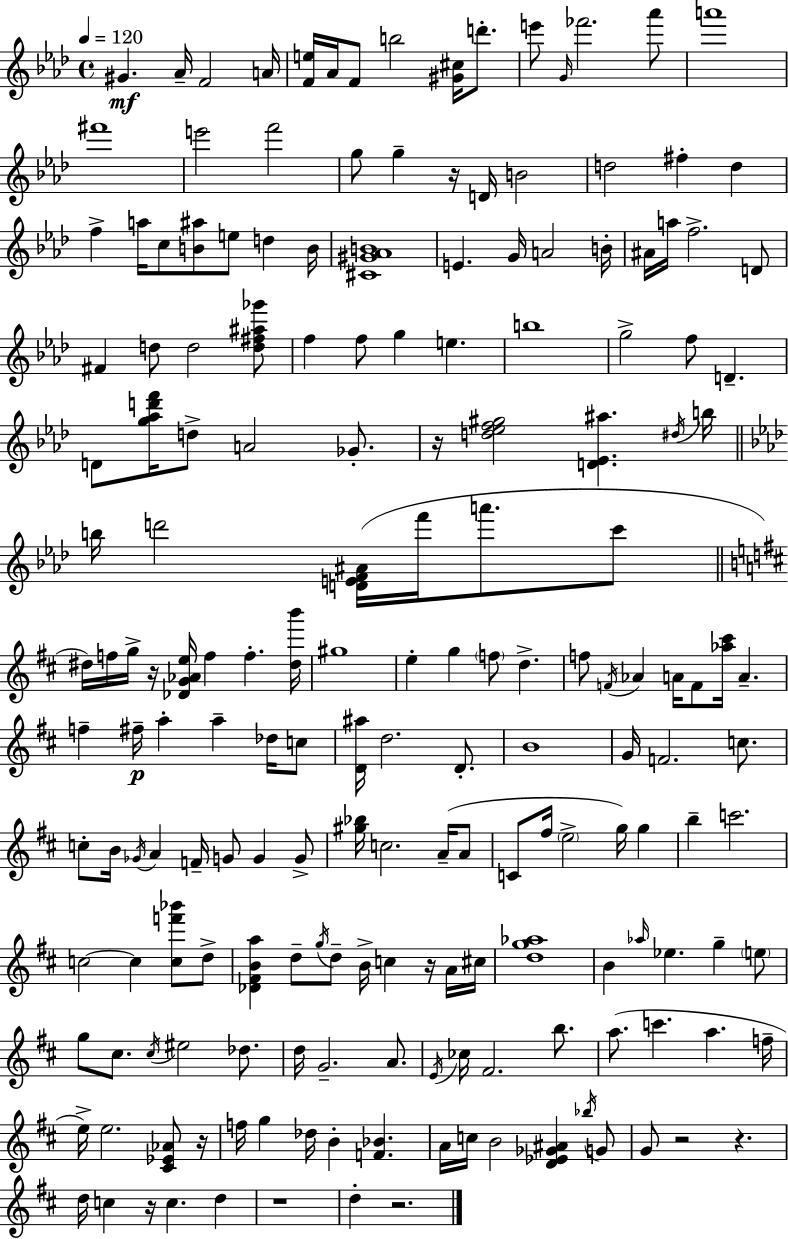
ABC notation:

X:1
T:
M:C
L:1/8
Q:1/4=120
K:Ab
!mf!^G3 !tenuto!A/2 F4 =A/2 | [F=e]/2 A/2 F =b4 [^G^c]/2 .=d'3/2 | =e' {G/2} _f'6 a' | =a'8 |
^f'8 | =e'4 f'4 | g !tenuto!g2 z/2 =D/2 =B4 | =d4 .^f2 =d2 |
!accent!f2 =a/2 c [=B^a] =e =d2 =B/2 | [^C^GA=B]8 | =E3 G/2 =A4 .=B/2 | ^A/2 =a/2 !accent!f6 =D |
^F2 =d =d4 [=d^f^a_g'] | f2 f g2 =e3 | =b8 | !accent!g4 f !tenuto!=D3 |
=D [ga=d'f']/2 !accent!=d =A4 ._G3/2 | z/2 [=def^g]4 [=DE^a]3 {/^d/2} =b/2 ||
K:Ab
=b/2 =d'4 ([=D=EF^A]/2 f'/2 =a'3/2 c' ||
K:D
^d/2) =f/2 !accent!g/2 z/2 [_DG_Ae]/2 =f2 .=f3 [^db']/2 | ^g8 | .e2 g2 =f !accent!d3 | =f {/=F/2} _A2 =A/2 =F [_ac']/2 !tenuto!=A3 |
!tenuto!=f2 !p!!tenuto!^f/2 .a2 !tenuto!a2 _d/2 =c | [D^a]/2 d6 .D3/2 | B8 | G/2 =F6 =c3/2 |
.=c B/2 {/_G/2} A2 !tenuto!=F/2 =G =G2 !accent!=G | [^g_b]/2 =c6 (!tenuto!A/2 A | =C f/2 !accent!e4 g/2) g2 | !tenuto!b2 =c'6 |
=c4- =c2 [=c=f'_b'] !accent!d | [_DFBa]2 !tenuto!=d {/g/2} !tenuto!=d !accent!B/2 =c2 z/2 A/2 ^c/2 | [dg_a]8 | B2 {_a/2} _e3 !tenuto!g2 =e |
g c3/2 {/c/2} ^e4 _d3/2 | d/2 !tenuto!G6 A3/2 | {/E/2} _c/2 F6 b3/2 | (a3/2 =c'3 a3 !tenuto!=f/2 |
!accent!e/2) e6 [C_E_A] z/2 | =f/2 g2 _d/2 .B2 [=F_B]3 | A/2 =c/2 B4 [D_E_G^A]2 {/_b/2} =G | G z4 z3 |
d/2 =c2 z/2 =c3 d2 | z8 | .d2 z6 |]